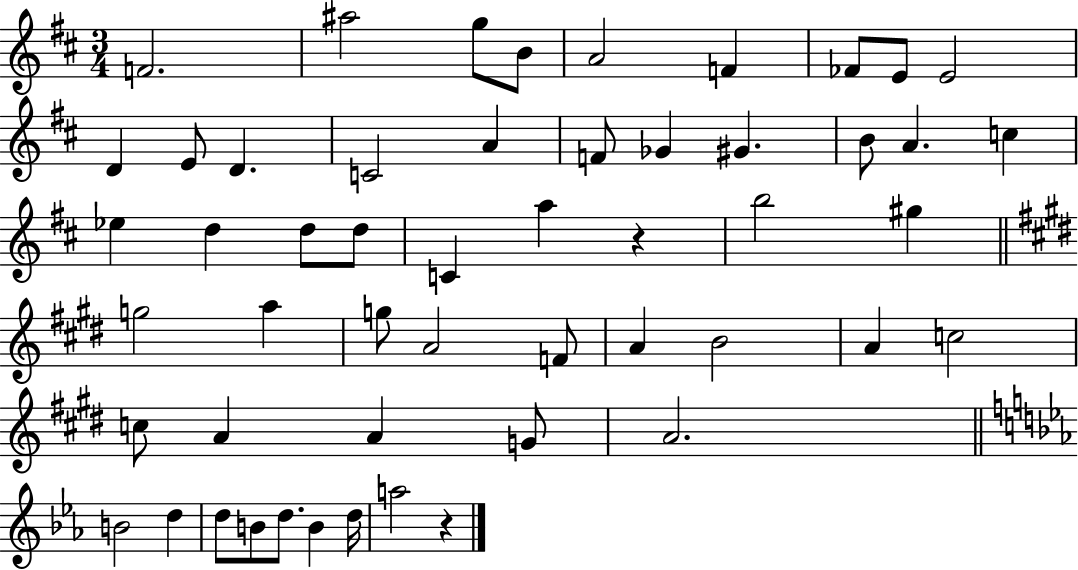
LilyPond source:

{
  \clef treble
  \numericTimeSignature
  \time 3/4
  \key d \major
  f'2. | ais''2 g''8 b'8 | a'2 f'4 | fes'8 e'8 e'2 | \break d'4 e'8 d'4. | c'2 a'4 | f'8 ges'4 gis'4. | b'8 a'4. c''4 | \break ees''4 d''4 d''8 d''8 | c'4 a''4 r4 | b''2 gis''4 | \bar "||" \break \key e \major g''2 a''4 | g''8 a'2 f'8 | a'4 b'2 | a'4 c''2 | \break c''8 a'4 a'4 g'8 | a'2. | \bar "||" \break \key ees \major b'2 d''4 | d''8 b'8 d''8. b'4 d''16 | a''2 r4 | \bar "|."
}